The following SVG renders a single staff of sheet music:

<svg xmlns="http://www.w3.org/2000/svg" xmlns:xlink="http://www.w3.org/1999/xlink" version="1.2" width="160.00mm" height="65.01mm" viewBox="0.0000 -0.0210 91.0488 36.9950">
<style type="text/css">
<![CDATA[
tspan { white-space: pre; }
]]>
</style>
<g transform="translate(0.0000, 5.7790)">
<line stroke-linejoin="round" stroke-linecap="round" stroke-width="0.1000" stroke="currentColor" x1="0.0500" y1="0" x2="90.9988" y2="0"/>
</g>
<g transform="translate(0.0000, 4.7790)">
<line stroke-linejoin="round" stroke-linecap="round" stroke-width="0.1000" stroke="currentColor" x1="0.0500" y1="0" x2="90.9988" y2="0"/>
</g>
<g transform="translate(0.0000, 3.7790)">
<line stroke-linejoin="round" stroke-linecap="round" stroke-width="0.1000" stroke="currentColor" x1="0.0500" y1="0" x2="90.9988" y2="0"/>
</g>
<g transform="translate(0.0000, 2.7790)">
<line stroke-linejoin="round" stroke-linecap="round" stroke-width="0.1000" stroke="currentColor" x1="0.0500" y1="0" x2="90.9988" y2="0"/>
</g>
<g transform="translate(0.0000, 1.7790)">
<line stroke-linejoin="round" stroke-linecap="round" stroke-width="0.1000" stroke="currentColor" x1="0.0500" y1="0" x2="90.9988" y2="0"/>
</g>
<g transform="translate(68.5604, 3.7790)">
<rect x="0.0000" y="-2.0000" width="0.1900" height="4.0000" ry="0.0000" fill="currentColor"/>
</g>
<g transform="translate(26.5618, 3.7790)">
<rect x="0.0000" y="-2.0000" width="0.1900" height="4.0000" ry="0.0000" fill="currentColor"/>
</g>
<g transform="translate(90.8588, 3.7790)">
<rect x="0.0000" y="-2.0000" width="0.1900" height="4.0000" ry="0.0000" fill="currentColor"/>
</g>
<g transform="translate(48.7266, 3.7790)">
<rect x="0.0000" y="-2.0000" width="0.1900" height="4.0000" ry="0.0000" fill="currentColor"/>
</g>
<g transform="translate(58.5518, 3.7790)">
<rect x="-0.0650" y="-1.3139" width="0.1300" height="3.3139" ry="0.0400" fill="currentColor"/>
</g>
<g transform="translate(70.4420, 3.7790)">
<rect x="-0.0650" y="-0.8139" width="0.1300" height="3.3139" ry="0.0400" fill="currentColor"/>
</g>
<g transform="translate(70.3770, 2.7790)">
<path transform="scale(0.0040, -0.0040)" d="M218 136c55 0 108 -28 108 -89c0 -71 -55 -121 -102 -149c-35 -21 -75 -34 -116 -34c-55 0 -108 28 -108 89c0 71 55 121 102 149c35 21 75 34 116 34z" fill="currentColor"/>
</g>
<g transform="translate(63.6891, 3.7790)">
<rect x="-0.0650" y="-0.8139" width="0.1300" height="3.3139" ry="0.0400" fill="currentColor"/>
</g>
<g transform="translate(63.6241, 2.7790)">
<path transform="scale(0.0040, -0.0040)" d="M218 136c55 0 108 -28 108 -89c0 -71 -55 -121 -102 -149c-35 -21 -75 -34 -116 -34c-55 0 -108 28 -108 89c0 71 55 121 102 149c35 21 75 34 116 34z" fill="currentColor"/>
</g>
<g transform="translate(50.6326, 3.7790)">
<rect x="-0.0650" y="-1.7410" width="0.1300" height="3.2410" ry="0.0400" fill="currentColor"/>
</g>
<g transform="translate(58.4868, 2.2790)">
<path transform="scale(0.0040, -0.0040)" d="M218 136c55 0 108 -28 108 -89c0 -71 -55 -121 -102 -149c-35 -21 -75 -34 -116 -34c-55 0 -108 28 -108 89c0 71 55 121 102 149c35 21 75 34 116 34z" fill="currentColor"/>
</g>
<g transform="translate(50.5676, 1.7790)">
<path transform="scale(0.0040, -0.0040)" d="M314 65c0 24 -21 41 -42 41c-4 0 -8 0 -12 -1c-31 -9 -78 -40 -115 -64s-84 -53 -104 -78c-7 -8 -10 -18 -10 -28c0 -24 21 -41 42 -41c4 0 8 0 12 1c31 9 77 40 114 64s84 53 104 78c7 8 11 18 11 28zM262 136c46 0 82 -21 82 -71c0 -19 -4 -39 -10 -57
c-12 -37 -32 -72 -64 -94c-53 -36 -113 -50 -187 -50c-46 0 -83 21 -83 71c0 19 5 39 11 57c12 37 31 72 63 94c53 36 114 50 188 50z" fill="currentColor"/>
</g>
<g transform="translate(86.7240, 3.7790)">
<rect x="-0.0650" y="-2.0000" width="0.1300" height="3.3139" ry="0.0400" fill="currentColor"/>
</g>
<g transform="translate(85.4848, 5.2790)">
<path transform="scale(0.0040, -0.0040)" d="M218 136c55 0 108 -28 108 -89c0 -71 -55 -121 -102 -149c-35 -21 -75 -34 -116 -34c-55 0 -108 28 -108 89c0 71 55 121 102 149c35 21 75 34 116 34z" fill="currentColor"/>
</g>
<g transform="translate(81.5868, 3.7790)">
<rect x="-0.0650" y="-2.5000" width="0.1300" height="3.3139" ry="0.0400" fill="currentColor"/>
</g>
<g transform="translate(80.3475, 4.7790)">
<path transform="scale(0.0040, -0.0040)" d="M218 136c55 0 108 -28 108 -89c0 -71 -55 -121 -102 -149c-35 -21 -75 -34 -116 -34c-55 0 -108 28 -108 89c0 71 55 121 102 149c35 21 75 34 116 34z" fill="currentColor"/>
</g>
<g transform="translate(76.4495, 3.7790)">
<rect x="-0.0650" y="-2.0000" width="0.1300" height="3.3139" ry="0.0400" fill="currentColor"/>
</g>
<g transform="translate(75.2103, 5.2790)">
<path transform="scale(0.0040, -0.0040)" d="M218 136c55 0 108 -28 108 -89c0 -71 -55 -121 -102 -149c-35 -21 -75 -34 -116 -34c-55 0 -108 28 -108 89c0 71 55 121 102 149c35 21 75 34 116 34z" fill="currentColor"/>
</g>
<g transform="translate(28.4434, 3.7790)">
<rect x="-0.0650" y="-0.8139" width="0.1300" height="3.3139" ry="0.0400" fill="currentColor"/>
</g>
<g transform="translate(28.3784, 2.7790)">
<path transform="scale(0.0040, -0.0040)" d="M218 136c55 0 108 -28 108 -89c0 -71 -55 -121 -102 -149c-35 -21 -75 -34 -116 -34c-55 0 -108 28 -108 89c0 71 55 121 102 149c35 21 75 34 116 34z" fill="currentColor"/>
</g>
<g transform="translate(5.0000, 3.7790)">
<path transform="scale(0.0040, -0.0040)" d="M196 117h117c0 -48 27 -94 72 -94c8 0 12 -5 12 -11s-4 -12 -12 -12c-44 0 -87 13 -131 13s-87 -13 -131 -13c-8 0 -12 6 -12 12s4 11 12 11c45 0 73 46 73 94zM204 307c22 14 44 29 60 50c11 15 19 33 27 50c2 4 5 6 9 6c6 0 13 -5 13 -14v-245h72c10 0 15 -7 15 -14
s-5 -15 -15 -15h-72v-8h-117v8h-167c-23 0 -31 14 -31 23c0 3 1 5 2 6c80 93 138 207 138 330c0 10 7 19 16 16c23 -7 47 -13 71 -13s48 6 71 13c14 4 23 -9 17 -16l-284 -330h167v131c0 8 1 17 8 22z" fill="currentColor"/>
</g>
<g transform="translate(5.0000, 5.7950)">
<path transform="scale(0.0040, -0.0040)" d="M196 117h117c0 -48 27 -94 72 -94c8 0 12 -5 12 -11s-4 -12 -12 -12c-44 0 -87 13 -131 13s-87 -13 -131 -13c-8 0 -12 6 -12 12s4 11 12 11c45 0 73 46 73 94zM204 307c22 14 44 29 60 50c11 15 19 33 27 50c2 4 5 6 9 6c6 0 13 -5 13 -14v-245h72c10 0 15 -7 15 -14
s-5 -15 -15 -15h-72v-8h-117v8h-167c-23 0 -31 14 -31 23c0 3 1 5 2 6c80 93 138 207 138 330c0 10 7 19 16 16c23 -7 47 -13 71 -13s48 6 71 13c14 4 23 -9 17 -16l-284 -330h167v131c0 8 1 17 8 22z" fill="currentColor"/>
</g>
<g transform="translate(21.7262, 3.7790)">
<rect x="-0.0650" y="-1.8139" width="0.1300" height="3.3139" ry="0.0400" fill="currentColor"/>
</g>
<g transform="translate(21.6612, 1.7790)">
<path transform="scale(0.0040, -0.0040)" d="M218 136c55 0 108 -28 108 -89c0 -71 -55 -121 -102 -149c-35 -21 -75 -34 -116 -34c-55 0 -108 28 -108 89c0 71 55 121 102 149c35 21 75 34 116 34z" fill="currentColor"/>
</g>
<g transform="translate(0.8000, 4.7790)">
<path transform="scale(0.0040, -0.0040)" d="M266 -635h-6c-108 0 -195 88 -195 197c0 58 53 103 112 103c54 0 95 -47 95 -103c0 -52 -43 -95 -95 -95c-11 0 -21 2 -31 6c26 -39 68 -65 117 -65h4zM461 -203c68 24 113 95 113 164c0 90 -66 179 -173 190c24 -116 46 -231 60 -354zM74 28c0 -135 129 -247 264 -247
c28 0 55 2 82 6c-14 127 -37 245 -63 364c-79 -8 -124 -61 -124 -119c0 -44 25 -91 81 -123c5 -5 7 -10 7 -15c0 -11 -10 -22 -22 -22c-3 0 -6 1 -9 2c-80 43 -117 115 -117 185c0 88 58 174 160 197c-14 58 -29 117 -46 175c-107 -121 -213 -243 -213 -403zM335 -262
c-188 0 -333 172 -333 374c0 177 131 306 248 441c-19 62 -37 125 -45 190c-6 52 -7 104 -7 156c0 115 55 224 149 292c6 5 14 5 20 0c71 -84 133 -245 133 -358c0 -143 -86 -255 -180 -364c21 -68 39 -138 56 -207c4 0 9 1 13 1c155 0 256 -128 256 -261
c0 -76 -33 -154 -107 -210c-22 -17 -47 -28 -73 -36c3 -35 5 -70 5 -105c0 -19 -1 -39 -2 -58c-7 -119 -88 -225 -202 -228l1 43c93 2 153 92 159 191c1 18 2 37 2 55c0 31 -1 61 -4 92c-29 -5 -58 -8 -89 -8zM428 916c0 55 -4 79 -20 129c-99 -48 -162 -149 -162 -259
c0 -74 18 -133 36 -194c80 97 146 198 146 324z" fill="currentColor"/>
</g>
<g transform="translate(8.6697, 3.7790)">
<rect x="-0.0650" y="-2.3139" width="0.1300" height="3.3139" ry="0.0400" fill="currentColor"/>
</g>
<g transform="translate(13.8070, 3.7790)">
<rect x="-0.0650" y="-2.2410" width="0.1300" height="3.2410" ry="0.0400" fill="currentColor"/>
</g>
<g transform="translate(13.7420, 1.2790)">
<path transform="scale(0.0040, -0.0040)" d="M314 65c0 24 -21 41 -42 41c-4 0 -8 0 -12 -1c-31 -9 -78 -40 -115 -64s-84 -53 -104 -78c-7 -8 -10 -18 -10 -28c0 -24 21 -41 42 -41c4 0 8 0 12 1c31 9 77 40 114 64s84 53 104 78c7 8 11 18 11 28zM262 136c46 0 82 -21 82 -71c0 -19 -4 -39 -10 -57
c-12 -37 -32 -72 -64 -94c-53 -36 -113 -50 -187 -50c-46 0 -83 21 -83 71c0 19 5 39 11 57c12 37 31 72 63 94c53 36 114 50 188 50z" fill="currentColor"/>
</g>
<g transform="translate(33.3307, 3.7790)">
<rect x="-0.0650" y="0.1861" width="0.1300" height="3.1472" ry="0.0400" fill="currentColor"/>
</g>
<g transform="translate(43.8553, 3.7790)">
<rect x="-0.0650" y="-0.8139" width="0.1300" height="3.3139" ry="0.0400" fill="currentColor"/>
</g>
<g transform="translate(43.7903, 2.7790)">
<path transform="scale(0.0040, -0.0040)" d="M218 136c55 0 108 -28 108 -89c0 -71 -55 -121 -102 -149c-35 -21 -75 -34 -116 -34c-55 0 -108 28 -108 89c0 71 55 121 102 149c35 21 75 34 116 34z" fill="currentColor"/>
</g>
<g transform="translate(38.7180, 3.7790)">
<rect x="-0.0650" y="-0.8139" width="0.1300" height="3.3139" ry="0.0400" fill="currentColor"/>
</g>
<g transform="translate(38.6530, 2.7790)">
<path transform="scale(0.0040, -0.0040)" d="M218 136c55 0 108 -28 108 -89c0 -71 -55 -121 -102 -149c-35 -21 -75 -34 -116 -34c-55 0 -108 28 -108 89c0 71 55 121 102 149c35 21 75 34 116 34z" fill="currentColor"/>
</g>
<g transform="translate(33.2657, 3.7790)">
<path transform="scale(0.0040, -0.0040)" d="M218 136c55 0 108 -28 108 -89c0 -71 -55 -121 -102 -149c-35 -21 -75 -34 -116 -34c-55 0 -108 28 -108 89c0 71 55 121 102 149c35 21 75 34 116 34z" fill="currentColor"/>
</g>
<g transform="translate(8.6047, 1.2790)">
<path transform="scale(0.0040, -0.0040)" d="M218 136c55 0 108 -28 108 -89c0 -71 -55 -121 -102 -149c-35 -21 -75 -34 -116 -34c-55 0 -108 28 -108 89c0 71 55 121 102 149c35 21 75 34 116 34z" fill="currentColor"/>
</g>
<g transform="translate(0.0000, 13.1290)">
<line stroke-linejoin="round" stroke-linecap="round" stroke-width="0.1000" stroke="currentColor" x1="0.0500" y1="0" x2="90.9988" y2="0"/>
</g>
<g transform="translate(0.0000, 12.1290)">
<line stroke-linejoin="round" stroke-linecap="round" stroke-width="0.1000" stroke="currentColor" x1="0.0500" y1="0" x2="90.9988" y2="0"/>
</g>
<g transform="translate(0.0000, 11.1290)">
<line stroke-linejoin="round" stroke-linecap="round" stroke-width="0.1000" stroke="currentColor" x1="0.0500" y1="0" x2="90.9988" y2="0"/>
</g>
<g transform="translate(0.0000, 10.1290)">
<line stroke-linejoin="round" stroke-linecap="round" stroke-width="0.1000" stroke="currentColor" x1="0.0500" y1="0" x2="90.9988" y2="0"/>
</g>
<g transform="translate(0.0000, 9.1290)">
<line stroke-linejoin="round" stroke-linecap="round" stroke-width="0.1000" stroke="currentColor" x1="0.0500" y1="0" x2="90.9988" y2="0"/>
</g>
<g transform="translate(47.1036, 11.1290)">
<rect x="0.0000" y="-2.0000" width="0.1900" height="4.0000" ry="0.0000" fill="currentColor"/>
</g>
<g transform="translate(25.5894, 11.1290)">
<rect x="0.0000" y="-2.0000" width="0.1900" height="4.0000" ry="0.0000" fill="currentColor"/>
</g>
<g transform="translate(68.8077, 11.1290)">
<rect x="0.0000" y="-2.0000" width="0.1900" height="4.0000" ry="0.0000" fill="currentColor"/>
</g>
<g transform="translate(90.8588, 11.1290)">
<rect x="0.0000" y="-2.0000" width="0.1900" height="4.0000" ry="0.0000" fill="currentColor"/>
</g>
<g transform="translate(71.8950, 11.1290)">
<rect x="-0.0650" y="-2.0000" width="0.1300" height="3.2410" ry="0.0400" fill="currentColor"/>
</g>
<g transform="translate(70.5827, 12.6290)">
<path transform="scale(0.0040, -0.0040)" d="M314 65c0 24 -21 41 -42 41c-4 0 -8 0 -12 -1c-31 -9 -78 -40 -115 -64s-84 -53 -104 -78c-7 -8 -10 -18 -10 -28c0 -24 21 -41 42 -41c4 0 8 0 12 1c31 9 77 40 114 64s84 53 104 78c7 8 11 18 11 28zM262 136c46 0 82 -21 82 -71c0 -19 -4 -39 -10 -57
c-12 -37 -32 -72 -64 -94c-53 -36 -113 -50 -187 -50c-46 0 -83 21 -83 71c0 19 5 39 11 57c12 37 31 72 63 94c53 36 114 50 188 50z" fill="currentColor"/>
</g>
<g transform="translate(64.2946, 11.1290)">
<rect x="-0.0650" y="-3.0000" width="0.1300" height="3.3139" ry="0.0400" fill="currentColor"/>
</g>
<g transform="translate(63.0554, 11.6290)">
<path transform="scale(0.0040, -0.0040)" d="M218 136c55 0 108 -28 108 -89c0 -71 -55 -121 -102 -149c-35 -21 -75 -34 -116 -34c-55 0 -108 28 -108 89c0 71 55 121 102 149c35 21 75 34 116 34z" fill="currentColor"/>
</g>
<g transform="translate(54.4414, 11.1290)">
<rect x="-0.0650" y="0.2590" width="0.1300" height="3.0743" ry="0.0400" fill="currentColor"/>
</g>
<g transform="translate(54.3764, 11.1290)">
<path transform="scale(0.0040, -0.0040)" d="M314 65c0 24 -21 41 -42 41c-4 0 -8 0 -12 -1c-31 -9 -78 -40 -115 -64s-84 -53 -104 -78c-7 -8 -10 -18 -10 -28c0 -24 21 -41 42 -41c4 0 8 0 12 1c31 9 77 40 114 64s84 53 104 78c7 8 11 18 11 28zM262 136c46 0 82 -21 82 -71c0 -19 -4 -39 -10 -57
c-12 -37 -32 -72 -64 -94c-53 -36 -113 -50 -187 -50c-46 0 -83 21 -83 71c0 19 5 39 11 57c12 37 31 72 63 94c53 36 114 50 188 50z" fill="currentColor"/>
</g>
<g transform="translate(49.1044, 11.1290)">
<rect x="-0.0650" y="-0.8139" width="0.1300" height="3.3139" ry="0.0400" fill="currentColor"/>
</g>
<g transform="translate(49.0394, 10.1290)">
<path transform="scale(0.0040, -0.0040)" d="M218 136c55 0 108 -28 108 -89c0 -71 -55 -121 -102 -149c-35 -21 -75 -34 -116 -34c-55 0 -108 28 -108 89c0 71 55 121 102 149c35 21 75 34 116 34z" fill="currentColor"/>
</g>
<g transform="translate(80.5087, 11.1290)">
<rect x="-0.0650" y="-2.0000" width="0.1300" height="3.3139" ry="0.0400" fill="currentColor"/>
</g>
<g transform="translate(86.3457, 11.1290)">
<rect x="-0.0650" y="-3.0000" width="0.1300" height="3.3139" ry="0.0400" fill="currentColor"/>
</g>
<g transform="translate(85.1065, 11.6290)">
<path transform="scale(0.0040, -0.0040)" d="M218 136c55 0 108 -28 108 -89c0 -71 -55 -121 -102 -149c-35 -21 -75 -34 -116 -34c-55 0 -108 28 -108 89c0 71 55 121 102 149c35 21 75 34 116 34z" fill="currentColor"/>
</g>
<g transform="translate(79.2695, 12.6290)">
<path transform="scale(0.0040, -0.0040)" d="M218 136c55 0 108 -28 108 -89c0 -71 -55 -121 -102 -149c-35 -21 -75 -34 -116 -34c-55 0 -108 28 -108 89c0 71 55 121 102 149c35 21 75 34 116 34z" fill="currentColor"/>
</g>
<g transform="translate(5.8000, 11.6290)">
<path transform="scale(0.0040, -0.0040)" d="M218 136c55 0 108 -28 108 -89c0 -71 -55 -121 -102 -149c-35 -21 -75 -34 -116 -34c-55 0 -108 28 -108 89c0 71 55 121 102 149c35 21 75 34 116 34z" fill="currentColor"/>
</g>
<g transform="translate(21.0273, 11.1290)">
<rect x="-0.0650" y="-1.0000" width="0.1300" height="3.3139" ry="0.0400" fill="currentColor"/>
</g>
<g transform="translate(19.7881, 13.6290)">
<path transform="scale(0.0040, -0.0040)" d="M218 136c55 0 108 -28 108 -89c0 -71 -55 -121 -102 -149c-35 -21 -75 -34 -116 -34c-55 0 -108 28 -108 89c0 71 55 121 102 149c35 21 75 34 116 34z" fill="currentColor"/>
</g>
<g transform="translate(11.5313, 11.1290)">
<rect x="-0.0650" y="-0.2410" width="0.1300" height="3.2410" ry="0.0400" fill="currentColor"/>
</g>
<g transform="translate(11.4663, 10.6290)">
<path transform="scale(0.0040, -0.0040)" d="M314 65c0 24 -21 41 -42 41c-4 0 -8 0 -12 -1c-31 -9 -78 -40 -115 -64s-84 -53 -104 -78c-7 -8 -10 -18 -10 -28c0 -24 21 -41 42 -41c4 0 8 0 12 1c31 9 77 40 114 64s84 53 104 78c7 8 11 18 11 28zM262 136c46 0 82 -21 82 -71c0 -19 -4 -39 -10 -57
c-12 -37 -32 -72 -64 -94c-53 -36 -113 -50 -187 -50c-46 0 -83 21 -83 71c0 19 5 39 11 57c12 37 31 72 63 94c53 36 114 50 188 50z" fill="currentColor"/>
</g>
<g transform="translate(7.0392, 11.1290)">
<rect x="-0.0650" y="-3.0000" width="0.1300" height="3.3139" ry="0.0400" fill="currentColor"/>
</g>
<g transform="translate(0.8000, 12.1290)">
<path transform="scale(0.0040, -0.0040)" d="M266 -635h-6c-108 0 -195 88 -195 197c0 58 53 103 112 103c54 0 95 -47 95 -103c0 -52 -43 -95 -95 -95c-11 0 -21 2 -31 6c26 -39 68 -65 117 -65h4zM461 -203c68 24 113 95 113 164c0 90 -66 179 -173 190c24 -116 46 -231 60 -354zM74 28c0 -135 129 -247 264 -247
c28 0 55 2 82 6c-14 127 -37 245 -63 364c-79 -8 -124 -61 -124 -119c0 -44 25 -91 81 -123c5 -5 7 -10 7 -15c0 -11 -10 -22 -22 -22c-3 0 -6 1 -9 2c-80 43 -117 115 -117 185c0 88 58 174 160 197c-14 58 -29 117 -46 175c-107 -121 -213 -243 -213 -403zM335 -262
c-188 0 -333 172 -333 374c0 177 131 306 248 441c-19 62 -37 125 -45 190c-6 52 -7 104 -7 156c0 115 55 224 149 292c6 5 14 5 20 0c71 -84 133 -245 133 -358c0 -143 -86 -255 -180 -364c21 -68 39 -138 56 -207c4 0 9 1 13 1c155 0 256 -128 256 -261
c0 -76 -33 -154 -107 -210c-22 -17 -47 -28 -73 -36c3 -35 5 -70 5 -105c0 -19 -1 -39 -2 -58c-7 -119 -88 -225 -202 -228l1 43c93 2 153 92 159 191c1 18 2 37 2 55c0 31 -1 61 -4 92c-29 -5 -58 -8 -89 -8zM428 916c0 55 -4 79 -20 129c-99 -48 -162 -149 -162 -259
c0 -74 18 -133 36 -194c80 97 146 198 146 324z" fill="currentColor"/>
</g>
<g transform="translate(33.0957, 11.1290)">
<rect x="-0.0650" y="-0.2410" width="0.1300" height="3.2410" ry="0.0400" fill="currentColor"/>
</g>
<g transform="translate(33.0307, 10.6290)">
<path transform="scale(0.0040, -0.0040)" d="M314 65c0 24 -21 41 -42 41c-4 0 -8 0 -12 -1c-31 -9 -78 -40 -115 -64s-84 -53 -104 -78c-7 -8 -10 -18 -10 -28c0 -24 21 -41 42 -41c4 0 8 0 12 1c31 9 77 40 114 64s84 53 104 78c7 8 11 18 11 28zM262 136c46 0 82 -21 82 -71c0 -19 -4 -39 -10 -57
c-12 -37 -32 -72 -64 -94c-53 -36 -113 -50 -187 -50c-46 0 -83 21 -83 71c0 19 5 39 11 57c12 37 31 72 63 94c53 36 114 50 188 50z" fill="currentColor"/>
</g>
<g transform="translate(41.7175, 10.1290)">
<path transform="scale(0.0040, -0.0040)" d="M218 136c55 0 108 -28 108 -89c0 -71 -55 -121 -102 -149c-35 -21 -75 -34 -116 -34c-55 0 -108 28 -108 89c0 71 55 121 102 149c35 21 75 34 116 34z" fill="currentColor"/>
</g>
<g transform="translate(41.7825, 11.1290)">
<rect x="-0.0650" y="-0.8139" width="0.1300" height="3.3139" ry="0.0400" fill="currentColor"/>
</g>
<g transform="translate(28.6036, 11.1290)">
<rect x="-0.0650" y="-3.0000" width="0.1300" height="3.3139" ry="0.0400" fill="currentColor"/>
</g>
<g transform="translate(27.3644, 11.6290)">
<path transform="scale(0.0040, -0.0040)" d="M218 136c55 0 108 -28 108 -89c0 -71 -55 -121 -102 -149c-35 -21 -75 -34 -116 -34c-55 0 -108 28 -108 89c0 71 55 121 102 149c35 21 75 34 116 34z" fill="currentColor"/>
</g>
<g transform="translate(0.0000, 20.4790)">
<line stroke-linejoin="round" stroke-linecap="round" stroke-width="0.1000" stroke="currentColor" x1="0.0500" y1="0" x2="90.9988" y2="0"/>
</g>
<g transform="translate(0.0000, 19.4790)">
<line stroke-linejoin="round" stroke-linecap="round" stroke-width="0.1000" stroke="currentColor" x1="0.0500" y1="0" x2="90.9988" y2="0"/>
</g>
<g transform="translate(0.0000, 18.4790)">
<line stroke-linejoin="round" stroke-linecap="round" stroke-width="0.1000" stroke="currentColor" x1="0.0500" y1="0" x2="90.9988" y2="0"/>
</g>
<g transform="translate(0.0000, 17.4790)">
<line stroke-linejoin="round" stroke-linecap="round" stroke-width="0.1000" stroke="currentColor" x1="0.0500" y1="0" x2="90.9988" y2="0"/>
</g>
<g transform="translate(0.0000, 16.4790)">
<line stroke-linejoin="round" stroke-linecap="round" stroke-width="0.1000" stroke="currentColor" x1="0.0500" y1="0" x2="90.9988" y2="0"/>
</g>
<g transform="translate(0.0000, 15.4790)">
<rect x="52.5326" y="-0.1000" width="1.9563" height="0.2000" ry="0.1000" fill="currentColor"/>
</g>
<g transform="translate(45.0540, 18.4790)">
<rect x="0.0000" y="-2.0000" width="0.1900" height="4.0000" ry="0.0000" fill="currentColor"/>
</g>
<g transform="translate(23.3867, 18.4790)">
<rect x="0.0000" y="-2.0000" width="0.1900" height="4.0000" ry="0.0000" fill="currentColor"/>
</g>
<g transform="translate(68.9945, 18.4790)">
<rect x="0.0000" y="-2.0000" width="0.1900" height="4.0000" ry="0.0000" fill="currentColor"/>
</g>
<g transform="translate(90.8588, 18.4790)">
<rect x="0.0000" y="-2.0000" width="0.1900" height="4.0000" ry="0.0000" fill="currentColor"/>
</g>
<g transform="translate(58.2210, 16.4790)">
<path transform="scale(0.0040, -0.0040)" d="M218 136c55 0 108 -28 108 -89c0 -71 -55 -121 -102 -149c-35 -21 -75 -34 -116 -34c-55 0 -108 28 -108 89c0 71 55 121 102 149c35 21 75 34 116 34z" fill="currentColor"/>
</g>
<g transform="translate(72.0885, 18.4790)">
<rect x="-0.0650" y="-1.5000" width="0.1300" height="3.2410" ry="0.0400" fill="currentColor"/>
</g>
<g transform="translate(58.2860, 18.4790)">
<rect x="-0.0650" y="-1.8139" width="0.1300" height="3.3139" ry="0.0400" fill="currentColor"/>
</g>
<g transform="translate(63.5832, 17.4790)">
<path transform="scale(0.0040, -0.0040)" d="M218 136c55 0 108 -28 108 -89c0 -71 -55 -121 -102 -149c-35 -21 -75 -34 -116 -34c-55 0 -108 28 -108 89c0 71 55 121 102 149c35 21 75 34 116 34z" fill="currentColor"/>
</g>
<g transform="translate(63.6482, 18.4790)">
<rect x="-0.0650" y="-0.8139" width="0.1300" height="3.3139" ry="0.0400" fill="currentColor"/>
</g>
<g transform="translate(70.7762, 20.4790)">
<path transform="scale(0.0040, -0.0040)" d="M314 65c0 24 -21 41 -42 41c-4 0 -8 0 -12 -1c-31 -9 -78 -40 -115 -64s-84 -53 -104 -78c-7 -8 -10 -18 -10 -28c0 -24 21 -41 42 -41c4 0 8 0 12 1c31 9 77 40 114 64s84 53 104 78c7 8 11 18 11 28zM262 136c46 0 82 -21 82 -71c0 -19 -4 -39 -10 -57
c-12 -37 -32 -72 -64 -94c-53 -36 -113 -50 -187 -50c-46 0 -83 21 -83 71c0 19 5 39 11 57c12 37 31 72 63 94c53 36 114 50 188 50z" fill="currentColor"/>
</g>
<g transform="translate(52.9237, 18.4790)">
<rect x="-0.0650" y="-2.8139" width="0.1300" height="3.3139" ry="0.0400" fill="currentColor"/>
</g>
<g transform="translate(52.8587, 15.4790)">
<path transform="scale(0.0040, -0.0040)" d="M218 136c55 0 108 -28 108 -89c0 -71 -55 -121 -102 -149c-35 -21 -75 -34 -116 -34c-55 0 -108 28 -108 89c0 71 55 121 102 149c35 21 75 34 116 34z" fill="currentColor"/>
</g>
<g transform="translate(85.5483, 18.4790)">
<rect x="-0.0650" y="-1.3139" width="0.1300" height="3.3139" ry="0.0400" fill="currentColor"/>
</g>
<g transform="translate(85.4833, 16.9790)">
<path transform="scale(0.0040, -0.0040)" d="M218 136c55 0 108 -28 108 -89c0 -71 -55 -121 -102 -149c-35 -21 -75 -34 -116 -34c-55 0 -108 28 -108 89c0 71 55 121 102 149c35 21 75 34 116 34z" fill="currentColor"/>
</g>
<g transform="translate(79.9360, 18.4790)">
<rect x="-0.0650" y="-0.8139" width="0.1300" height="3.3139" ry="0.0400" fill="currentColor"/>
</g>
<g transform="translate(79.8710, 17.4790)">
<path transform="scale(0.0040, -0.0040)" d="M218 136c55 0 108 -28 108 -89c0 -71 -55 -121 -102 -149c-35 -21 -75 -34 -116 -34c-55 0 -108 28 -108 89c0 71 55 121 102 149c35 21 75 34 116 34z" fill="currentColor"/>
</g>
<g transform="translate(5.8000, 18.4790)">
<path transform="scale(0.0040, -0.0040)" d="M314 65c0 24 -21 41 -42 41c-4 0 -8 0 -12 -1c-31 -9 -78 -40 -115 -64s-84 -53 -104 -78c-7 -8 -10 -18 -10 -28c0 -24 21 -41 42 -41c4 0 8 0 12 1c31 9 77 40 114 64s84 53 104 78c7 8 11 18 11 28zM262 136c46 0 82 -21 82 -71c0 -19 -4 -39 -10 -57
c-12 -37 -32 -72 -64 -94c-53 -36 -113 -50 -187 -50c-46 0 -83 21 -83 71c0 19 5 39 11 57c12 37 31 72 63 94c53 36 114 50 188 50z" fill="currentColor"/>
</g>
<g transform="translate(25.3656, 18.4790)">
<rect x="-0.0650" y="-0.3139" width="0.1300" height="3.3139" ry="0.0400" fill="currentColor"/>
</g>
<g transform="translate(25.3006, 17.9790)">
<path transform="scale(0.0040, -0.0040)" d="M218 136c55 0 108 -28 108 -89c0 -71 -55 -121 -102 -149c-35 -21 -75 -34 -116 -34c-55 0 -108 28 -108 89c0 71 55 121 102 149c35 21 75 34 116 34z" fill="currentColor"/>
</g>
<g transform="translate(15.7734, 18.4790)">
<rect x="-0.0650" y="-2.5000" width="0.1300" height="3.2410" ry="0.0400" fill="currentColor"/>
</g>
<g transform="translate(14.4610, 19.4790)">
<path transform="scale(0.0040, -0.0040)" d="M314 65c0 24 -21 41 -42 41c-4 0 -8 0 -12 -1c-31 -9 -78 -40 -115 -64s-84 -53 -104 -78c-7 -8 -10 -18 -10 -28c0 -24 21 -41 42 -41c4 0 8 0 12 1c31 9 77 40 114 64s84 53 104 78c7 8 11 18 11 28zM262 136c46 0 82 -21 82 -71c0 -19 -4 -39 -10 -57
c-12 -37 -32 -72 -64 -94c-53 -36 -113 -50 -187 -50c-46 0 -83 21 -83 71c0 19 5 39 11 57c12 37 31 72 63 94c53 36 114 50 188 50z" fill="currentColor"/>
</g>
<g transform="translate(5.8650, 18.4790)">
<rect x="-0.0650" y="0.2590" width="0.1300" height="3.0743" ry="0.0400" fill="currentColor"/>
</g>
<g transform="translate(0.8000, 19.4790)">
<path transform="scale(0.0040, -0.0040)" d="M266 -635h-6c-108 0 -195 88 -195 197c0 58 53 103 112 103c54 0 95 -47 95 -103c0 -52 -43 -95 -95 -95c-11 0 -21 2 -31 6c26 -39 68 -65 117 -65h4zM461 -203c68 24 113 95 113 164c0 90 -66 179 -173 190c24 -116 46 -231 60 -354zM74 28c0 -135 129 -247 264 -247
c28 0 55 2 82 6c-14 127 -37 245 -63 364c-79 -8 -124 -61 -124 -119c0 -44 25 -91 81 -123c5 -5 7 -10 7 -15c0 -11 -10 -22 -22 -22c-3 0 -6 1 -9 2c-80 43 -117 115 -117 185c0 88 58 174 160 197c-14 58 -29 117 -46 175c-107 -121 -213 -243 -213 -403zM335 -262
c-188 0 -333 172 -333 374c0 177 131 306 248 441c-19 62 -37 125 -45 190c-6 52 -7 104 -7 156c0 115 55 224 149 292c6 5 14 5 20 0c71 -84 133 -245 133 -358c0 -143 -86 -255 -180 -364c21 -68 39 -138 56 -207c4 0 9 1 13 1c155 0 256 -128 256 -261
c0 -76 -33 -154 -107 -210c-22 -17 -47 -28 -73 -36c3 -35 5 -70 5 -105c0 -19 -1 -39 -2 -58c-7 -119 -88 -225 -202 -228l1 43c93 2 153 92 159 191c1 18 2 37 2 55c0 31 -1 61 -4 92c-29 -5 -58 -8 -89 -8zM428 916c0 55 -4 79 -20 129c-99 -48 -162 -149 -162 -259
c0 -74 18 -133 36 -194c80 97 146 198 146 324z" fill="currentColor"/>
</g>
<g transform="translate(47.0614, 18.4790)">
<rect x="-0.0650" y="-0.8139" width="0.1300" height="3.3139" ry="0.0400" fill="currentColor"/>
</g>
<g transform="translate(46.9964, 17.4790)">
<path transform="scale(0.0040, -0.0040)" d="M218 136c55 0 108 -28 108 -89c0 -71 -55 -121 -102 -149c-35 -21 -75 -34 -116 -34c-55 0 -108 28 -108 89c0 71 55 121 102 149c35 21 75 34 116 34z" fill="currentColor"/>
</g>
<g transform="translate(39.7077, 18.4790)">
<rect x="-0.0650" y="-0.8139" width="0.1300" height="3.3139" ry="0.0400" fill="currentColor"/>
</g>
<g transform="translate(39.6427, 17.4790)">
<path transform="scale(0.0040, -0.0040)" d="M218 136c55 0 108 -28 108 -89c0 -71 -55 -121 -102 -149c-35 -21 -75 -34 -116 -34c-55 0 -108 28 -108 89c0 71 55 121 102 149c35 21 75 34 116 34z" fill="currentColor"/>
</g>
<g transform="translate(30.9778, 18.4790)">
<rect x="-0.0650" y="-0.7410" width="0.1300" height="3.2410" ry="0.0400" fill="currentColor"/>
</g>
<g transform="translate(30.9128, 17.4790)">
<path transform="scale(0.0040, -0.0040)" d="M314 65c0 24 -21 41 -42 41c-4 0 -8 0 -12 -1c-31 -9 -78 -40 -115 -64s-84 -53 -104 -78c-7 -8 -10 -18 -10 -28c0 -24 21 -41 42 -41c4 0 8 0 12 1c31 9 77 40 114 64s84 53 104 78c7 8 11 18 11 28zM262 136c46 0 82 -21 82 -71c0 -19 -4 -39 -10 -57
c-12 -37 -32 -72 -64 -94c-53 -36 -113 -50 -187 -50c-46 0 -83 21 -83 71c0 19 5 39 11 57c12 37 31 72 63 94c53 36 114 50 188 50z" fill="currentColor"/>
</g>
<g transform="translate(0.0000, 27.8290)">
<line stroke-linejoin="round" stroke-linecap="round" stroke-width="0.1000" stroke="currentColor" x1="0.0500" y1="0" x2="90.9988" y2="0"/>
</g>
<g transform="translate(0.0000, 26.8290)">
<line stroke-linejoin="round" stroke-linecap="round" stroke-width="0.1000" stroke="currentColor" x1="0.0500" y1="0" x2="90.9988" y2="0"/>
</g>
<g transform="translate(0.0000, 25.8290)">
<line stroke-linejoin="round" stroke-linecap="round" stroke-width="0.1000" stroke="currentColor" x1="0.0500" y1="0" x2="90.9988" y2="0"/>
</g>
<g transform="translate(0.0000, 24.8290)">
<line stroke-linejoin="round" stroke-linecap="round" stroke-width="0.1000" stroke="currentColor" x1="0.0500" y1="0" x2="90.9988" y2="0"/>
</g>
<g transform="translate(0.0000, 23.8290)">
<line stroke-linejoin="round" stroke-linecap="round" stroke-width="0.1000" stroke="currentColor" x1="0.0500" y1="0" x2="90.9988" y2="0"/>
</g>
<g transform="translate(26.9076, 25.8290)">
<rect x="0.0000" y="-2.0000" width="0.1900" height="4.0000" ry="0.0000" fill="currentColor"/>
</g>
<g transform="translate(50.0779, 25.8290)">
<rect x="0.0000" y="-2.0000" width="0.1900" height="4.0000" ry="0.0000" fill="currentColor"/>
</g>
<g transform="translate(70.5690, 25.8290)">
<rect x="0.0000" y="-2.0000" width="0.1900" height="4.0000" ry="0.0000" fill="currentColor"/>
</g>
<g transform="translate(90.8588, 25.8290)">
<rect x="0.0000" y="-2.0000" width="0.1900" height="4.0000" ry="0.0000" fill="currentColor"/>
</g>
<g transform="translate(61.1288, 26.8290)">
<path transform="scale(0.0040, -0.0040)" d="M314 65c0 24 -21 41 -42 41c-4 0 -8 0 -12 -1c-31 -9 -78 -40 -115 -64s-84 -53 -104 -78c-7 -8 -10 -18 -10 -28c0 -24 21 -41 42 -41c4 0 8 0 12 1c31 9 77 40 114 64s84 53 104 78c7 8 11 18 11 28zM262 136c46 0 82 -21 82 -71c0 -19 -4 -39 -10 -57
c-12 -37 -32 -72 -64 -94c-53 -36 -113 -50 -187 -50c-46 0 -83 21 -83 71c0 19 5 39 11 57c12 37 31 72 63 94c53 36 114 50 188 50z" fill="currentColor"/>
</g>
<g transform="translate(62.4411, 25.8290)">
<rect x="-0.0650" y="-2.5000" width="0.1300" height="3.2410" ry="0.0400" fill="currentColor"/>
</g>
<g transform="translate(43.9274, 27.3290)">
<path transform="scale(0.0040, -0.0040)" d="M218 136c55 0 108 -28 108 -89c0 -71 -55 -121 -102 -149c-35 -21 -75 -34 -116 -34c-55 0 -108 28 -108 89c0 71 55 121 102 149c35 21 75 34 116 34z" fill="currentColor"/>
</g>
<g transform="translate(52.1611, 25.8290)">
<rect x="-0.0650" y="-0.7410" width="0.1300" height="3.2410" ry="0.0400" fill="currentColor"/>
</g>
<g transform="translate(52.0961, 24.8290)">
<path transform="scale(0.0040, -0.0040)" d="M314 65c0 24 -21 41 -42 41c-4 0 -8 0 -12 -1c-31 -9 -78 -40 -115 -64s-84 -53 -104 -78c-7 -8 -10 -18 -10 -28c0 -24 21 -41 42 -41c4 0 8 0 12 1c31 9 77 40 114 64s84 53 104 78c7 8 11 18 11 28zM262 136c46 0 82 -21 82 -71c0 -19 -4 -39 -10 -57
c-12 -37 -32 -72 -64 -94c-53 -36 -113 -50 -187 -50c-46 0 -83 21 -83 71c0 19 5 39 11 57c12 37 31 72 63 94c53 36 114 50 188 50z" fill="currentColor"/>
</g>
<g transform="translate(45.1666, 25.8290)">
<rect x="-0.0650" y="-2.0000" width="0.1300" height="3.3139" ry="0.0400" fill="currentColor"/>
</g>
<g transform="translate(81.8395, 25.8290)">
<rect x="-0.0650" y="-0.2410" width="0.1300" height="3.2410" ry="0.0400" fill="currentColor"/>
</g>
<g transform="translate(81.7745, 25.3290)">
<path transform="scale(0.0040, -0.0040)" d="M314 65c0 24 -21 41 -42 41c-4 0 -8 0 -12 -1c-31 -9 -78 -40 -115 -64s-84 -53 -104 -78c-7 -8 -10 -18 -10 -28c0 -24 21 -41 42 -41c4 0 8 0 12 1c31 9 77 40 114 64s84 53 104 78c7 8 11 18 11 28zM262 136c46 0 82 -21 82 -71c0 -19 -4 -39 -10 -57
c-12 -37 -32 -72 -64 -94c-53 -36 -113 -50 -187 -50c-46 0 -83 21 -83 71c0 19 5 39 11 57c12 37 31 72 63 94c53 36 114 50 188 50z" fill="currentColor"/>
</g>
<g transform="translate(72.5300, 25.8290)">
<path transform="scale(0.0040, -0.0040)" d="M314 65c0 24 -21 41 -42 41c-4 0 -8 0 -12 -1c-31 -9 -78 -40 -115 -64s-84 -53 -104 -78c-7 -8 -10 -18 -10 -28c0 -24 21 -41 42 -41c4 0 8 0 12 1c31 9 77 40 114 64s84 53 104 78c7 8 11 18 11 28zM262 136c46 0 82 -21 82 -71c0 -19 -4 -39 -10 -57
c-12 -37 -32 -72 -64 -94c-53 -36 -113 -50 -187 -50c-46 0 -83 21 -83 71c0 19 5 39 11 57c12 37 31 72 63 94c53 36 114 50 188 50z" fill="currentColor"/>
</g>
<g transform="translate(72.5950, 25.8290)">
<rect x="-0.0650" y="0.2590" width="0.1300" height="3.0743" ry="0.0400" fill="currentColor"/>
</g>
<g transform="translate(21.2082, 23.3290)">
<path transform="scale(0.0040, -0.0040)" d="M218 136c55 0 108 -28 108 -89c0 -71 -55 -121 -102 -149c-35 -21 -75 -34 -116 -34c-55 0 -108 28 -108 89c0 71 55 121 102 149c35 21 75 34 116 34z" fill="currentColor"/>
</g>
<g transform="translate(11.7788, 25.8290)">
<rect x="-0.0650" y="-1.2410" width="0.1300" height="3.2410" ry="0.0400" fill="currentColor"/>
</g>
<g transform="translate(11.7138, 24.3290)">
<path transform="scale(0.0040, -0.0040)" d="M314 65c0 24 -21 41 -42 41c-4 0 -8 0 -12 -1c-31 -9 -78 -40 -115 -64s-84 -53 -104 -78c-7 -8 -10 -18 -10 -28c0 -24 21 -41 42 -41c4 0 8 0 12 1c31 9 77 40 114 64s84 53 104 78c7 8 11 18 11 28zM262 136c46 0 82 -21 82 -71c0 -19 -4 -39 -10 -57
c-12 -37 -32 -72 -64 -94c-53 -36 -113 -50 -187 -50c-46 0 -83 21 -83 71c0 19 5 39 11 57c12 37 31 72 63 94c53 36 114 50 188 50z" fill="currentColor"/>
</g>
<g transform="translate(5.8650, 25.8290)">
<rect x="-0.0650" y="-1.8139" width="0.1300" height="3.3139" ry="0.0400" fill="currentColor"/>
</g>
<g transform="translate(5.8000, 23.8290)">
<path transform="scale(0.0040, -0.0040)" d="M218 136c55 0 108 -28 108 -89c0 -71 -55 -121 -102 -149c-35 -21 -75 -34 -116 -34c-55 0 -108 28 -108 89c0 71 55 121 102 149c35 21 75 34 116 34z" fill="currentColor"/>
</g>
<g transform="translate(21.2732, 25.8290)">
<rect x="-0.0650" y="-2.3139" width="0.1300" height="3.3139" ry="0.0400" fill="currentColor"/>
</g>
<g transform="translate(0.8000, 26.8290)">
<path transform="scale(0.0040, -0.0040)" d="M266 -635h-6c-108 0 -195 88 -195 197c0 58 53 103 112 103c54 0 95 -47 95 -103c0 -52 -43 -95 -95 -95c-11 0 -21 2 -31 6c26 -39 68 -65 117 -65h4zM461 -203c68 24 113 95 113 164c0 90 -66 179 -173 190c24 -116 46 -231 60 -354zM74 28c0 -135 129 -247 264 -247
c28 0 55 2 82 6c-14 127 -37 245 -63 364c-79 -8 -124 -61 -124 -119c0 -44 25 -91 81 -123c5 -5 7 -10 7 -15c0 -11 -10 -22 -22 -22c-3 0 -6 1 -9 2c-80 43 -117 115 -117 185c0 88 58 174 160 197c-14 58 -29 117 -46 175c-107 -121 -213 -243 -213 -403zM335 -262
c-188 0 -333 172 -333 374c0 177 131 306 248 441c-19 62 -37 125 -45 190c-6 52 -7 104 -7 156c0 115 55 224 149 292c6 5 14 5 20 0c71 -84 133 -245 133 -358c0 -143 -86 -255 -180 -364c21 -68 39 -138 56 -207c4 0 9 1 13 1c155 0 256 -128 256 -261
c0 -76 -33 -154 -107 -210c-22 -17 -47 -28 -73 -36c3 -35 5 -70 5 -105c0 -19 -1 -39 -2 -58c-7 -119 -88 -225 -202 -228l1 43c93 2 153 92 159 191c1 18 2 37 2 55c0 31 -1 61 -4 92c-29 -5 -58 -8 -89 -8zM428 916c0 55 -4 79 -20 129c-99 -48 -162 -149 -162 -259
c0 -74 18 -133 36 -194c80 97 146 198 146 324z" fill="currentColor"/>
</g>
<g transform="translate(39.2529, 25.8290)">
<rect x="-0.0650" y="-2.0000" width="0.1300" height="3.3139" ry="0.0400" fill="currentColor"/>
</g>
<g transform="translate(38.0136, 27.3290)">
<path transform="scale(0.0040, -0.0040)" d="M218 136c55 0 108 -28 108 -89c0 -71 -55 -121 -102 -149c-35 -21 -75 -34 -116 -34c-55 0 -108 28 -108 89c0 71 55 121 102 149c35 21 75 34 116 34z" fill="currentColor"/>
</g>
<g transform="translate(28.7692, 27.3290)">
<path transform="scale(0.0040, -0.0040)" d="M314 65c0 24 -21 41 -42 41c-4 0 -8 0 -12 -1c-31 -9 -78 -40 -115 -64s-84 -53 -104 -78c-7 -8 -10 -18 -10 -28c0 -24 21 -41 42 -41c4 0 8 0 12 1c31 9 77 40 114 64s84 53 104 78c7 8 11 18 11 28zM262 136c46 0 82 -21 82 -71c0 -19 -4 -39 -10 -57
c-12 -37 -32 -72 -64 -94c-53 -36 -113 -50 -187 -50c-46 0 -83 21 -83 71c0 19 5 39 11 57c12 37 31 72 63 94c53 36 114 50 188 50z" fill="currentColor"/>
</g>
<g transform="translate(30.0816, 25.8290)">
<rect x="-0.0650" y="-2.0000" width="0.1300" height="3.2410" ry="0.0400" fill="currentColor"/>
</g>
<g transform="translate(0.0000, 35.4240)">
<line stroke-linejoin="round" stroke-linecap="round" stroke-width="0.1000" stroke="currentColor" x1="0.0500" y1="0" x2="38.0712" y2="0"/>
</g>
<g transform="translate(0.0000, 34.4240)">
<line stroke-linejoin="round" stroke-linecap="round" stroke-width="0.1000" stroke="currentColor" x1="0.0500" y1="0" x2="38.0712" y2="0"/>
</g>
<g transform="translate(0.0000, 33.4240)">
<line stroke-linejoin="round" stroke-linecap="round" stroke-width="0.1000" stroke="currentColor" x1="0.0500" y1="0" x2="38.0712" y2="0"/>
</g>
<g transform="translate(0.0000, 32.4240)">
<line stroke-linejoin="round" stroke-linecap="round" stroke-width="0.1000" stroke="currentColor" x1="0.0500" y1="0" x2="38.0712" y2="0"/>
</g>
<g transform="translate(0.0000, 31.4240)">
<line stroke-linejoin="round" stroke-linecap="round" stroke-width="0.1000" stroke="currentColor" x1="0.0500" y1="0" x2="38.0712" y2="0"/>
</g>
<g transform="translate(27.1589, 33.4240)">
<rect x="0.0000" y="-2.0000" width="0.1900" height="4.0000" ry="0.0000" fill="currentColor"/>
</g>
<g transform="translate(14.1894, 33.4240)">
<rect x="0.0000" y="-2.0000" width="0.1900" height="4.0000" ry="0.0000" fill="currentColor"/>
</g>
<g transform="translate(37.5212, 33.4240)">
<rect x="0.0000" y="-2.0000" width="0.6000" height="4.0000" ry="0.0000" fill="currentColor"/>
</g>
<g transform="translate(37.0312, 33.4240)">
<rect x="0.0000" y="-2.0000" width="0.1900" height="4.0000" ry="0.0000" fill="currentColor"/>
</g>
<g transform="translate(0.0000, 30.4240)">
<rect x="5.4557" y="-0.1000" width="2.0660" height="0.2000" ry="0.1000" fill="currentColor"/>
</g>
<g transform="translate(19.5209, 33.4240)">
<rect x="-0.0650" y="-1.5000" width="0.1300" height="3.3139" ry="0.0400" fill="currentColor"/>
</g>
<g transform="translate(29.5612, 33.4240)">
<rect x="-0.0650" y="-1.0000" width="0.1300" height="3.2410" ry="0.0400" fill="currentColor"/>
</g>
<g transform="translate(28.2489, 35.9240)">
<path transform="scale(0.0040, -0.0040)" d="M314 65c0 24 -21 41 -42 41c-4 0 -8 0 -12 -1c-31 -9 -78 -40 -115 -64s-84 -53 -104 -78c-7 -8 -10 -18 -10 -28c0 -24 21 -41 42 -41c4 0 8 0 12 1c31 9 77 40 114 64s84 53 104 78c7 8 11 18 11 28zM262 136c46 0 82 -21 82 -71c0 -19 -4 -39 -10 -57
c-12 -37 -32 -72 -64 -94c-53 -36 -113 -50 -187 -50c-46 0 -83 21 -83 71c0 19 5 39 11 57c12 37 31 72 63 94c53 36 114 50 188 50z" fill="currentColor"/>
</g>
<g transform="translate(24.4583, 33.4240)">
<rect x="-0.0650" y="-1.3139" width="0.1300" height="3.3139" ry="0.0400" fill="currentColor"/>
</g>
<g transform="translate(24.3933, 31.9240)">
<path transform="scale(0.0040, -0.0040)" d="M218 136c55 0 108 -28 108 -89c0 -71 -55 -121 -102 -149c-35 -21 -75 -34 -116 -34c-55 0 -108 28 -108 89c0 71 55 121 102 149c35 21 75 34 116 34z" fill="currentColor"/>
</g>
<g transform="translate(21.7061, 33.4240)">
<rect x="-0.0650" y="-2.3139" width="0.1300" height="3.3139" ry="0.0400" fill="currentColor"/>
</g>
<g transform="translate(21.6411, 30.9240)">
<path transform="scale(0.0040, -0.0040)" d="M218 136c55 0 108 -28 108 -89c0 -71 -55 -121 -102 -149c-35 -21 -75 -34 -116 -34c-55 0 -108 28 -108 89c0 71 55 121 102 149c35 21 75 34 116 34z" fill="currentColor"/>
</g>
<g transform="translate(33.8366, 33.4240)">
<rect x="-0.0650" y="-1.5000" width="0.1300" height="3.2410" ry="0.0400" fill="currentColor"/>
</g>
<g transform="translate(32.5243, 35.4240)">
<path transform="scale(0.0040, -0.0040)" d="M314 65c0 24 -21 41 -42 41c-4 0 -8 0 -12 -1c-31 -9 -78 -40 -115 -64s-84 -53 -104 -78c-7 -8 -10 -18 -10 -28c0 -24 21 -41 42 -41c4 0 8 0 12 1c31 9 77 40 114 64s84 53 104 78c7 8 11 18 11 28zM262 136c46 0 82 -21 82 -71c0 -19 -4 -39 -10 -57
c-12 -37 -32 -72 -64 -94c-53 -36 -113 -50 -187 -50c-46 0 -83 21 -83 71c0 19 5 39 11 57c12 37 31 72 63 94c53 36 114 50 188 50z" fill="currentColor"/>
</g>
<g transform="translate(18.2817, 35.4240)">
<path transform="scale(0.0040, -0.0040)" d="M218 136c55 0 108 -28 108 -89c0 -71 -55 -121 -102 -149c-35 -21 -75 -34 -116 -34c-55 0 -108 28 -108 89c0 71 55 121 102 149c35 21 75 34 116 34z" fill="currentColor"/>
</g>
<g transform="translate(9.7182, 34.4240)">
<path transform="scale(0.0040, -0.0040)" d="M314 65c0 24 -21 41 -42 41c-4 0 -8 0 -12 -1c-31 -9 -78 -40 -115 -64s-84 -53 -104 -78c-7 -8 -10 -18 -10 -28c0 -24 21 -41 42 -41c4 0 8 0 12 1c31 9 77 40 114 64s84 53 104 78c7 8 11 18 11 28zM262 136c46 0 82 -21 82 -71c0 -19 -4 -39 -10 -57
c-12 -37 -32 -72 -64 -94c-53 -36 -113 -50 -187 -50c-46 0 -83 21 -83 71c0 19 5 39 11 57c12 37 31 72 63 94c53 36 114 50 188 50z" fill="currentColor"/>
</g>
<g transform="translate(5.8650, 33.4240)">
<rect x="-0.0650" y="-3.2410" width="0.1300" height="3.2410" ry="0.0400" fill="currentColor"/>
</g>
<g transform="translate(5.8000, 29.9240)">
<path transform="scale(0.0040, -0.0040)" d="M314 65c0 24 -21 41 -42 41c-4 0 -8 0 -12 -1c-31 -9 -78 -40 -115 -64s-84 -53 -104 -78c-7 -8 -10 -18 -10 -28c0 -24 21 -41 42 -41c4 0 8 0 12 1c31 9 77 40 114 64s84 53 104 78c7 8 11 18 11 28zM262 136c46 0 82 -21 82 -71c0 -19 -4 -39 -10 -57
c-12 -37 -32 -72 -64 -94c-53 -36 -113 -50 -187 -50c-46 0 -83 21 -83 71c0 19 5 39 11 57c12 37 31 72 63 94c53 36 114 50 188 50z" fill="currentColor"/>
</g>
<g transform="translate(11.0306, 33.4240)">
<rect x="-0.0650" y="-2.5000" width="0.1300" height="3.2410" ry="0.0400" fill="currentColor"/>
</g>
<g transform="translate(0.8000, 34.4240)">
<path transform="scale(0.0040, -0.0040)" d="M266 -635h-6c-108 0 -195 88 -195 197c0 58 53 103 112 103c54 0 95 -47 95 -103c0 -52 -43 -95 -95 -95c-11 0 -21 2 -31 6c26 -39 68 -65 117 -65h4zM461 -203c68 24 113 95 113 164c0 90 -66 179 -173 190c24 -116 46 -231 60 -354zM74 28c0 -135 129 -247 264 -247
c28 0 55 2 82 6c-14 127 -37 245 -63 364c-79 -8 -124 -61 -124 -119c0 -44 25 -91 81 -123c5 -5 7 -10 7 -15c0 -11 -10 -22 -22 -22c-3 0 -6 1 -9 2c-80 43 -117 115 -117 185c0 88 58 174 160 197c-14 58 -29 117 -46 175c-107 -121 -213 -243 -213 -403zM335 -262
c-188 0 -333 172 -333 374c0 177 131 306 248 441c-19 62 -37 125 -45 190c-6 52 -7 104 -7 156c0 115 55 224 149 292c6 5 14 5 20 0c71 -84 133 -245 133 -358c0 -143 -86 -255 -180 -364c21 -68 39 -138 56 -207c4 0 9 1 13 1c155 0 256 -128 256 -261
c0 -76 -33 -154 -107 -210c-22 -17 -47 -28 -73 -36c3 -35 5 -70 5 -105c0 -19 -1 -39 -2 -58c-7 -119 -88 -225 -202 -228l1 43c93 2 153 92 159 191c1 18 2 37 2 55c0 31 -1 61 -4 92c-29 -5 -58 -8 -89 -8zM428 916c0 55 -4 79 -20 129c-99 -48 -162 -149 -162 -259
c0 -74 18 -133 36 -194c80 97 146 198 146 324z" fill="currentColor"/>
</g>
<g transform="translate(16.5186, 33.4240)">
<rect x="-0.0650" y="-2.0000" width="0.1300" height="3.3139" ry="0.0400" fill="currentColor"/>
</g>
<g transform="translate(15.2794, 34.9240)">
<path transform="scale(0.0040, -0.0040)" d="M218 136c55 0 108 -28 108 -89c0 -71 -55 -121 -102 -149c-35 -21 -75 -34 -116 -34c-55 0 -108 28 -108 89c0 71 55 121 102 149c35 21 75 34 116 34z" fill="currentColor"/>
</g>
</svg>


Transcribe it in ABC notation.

X:1
T:
M:4/4
L:1/8
K:C
g2 g4 f2 | d2 B2 d2 d2 | f4 e2 d2 | d2 F2 G2 F2 |
A2 c4 D2 | A2 c4 d2 | d2 B4 A2 | F4 F2 A2 |
B4 G4 | c2 d4 d2 | d2 a2 f2 d2 | E4 d2 e2 |
f2 e4 g2 | F4 F2 F2 | d4 G4 | B4 c4 |
b4 G4 | F2 E2 g2 e2 | D4 E4 |]